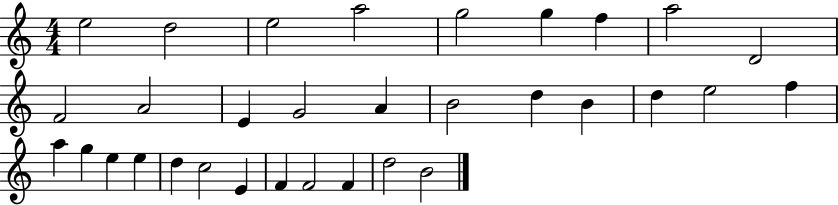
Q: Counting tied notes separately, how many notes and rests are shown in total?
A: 32